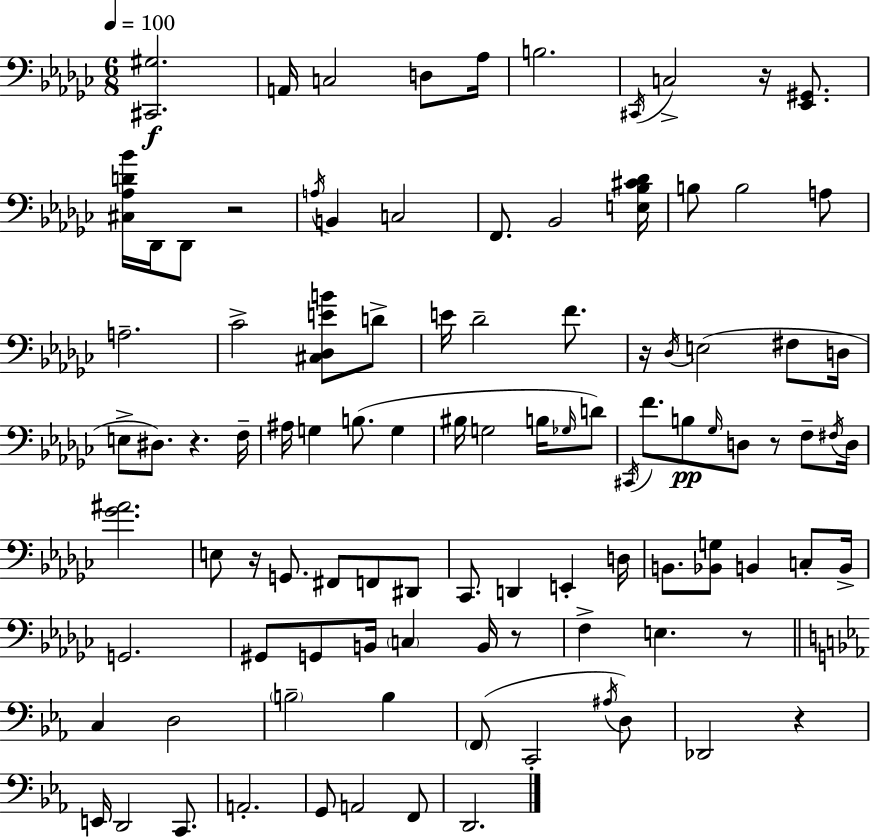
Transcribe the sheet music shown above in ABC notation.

X:1
T:
M:6/8
L:1/8
Q:1/4=100
K:Ebm clef=bass
!f![^C,,^G,]6 | =A,,/2 =C,4 =D, _A,/2 | =B,6 | {/^C,,/2} !accent!=C,4 z/2 [E,,^G,,]3/2 |
[^C,A,=DB]/2 _D,,/2 _D,, z4 | {/=A,/2} =B,,2 =C,4 | F,,3/2 B,,4 [=E,B,^CD]/2 | =B, =B,4 =A, |
!tenuto!=A,6 | !accent!C4 [^C,D,=E=B] !accent!=D | =E/2 !tenuto!D4 F3/2 | z/2 {/D,/2} (=E,4 ^F, =D,/2 |
!accent!=E, ^D,3/2) z3 !tenuto!F,/2 | ^A,/2 =G,2 (=B,3/2 =G,2 | ^B,/2 =G,4 =B,/2 {_G,/2} =D) | {/^C,,/2} F3/2 !pp!=B, {G,/2} =D, z !tenuto!F, {/^F,/2} =D,/2 |
[G^A]6 | =E, z/2 =G,,3/2 ^F,, =F,, ^D,, | C,,3/2 =D,,2 .=E,,2 =D,/2 | =B,,3/2 [_B,,=G,] =B,,2 .=C, !accent!=B,,/2 |
=G,,6 | ^G,, =G,, =B,,/2 =C,2 =B,,/2 z | !accent!F,2 =E,3 z ||
K:Eb clef=bass
C,2 D,4 | !tenuto!=B,4 =B,2 | (F,, .C,,4 {/^A,/2} D,) | _D,,4 z2 |
=E,,/2 D,,4 C,,3/2 | .=A,,6 | G,, =A,,4 F,, | D,,6 |]